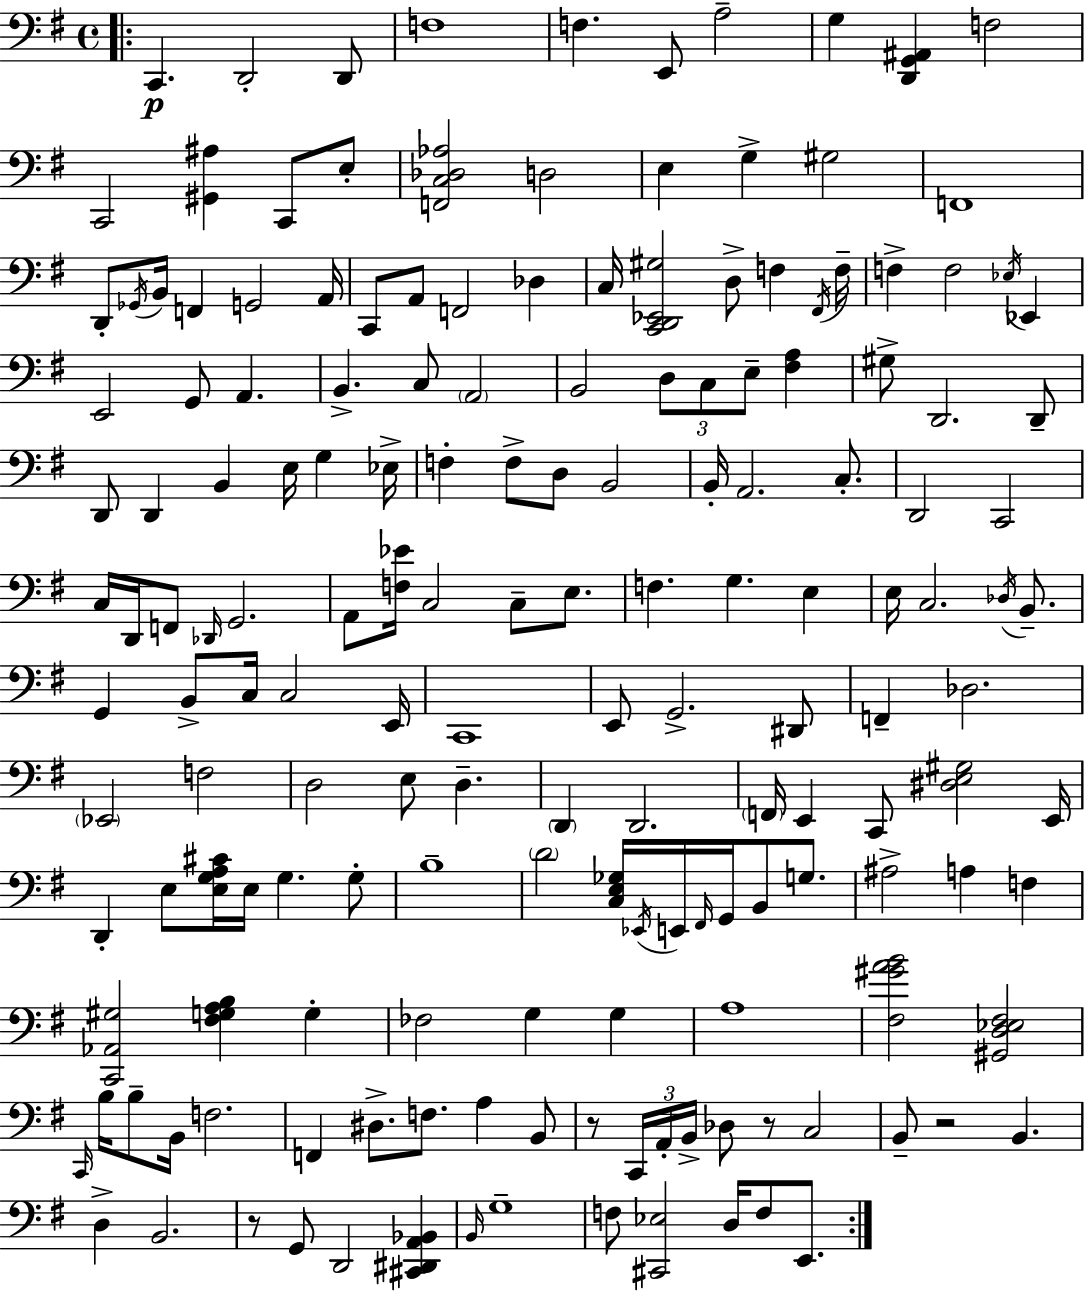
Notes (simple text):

C2/q. D2/h D2/e F3/w F3/q. E2/e A3/h G3/q [D2,G2,A#2]/q F3/h C2/h [G#2,A#3]/q C2/e E3/e [F2,C3,Db3,Ab3]/h D3/h E3/q G3/q G#3/h F2/w D2/e {Gb2/s} B2/s F2/q G2/h A2/s C2/e A2/e F2/h Db3/q C3/s [C2,D2,Eb2,G#3]/h D3/e F3/q {F#2/s} F3/s F3/q F3/h {Eb3/s} Eb2/q E2/h G2/e A2/q. B2/q. C3/e A2/h B2/h 3(D3/e C3/e E3/e) [F#3,A3]/q G#3/e D2/h. D2/e D2/e D2/q B2/q E3/s G3/q Eb3/s F3/q F3/e D3/e B2/h B2/s A2/h. C3/e. D2/h C2/h C3/s D2/s F2/e {Db2/s} G2/h. A2/e [F3,Eb4]/s C3/h C3/e E3/e. F3/q. G3/q. E3/q E3/s C3/h. {Db3/s} B2/e. G2/q B2/e C3/s C3/h E2/s C2/w E2/e G2/h. D#2/e F2/q Db3/h. Eb2/h F3/h D3/h E3/e D3/q. D2/q D2/h. F2/s E2/q C2/e [D#3,E3,G#3]/h E2/s D2/q E3/e [E3,G3,A3,C#4]/s E3/s G3/q. G3/e B3/w D4/h [C3,E3,Gb3]/s {Eb2/s} E2/s {F#2/s} G2/s B2/e G3/e. A#3/h A3/q F3/q [C2,Ab2,G#3]/h [F#3,G3,A3,B3]/q G3/q Fb3/h G3/q G3/q A3/w [F#3,G#4,A4,B4]/h [G#2,D3,Eb3,F#3]/h {C2/s} B3/s B3/e B2/s F3/h. F2/q D#3/e. F3/e. A3/q B2/e R/e 3(C2/s A2/s B2/s) Db3/e R/e C3/h B2/e R/h B2/q. D3/q B2/h. R/e G2/e D2/h [C#2,D#2,A2,Bb2]/q {B2/s} G3/w F3/e [C#2,Eb3]/h D3/s F3/e E2/e.